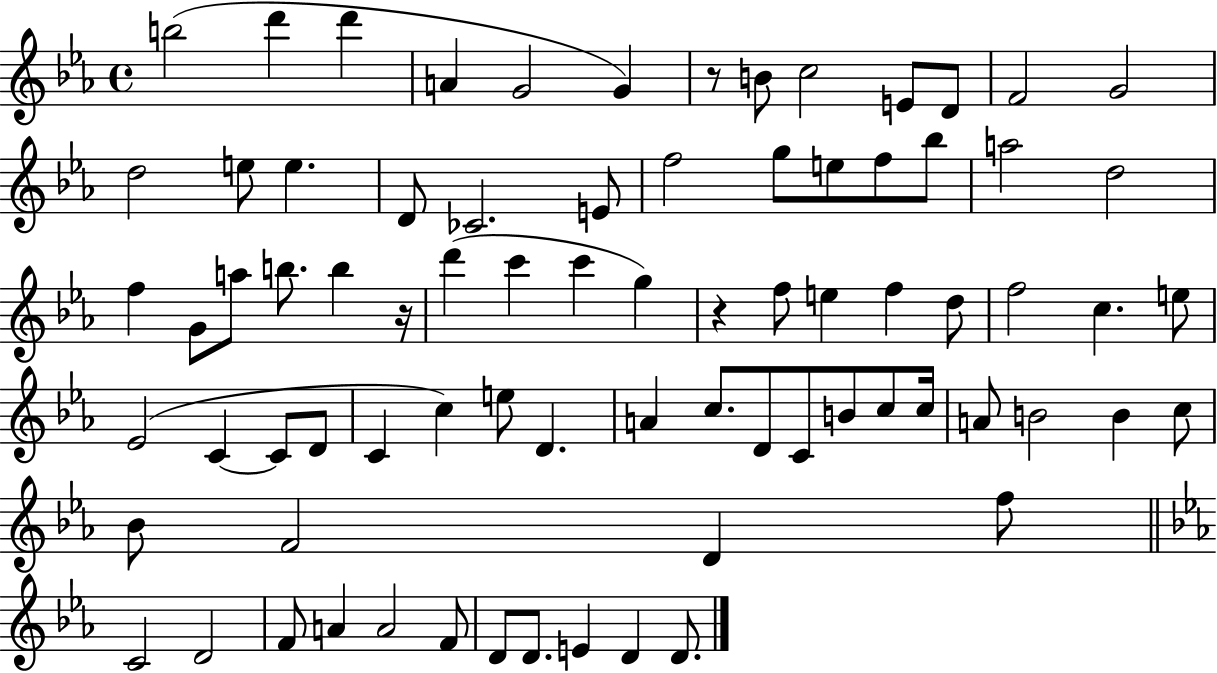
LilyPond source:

{
  \clef treble
  \time 4/4
  \defaultTimeSignature
  \key ees \major
  b''2( d'''4 d'''4 | a'4 g'2 g'4) | r8 b'8 c''2 e'8 d'8 | f'2 g'2 | \break d''2 e''8 e''4. | d'8 ces'2. e'8 | f''2 g''8 e''8 f''8 bes''8 | a''2 d''2 | \break f''4 g'8 a''8 b''8. b''4 r16 | d'''4( c'''4 c'''4 g''4) | r4 f''8 e''4 f''4 d''8 | f''2 c''4. e''8 | \break ees'2( c'4~ c'8 d'8 | c'4 c''4) e''8 d'4. | a'4 c''8. d'8 c'8 b'8 c''8 c''16 | a'8 b'2 b'4 c''8 | \break bes'8 f'2 d'4 f''8 | \bar "||" \break \key c \minor c'2 d'2 | f'8 a'4 a'2 f'8 | d'8 d'8. e'4 d'4 d'8. | \bar "|."
}